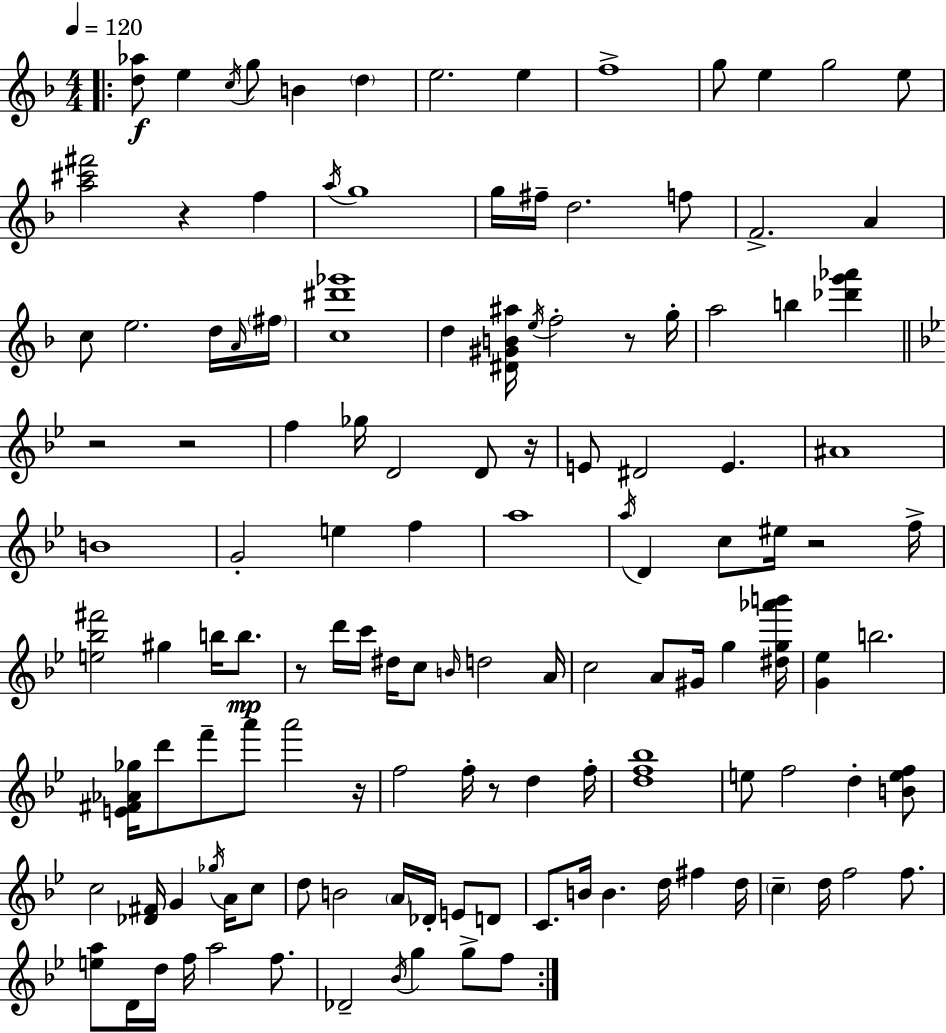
X:1
T:
M:4/4
L:1/8
Q:1/4=120
K:Dm
|: !f![d_a] e2 {/c/2} g =B2 d2 | e6 e2 | !accent!f8 | g e2 g4 e |
[a^c'^f']4 z2 =f2 | {/a/2} g8 | g/2 !tenuto!^f/2 d6 =f | !accent!F6 A2 |
c e6 d/2 {A/2} ^f/2 | [c^d'_g']8 | d2 [^D^G=B^a]/2 {/e/2} .f4 z .=g/2 | a4 =b2 [_d'g'_a']2 ||
K:Gm
z4 z4 | f2 _g/2 D4 D z/2 | =E ^D4 =E3 | ^A8 |
=B8 | .G4 =e2 f2 | a8 | {/a/2} D2 c ^e/2 z4 !accent!f/2 |
[=eb^f']4 ^g2 =b/2 !mp!=b3/2 | z d'/2 c'/2 ^d/2 c {=B/2} =d4 A/2 | c4 A ^G/2 =g2 [^d=g_a'=b']/2 | [Ge]2 =b6 |
[=E^F_A_g]/2 d' !tenuto!=f' =a' =a'4 z/2 | f4 .f/2 z d2 .f/2 | [dfb]8 | =e f4 .d2 [=B=ef] |
c4 [_D^F]/2 G2 {/_g/2} A/2 c | d =B4 A/2 ._D/2 =E =D | C3/2 =B/2 =B3 d/2 ^f2 d/2 | !tenuto!c2 d/2 f4 f3/2 |
[=ea] D/2 d/2 f/2 a4 f3/2 | !tenuto!_D4 {/B/2} g2 !accent!g f :|